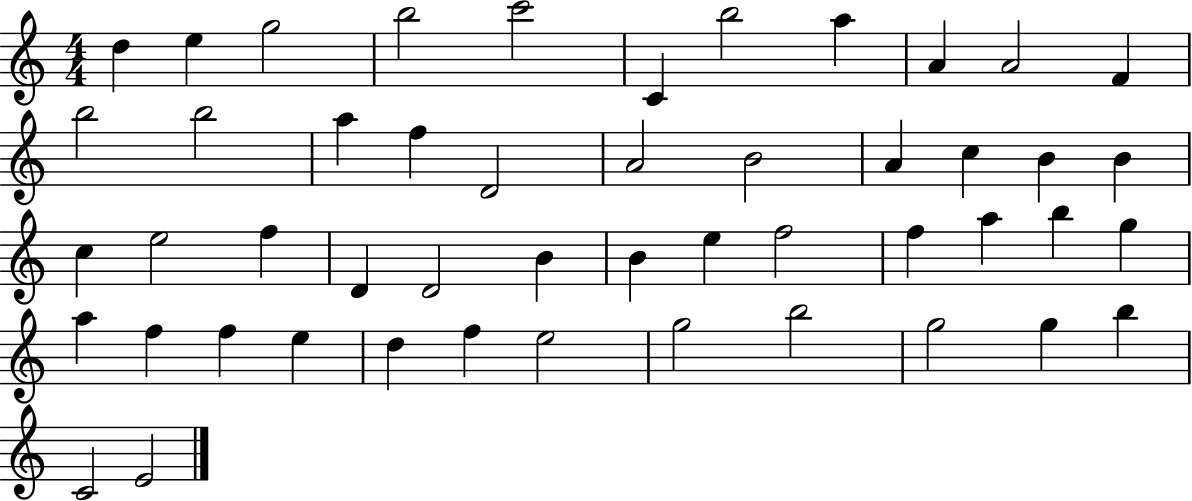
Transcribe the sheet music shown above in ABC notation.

X:1
T:
M:4/4
L:1/8
K:C
d2 e2 g4 | b4 c'4 | C2 b4 a2 | A2 A4 F2 |
b4 b4 | a2 f2 D4 | A4 B4 | A2 c2 B2 B2 |
c2 e4 f2 | D2 D4 B2 | B2 e2 f4 | f2 a2 b2 g2 |
a2 f2 f2 e2 | d2 f2 e4 | g4 b4 | g4 g2 b2 |
C4 E4 |]